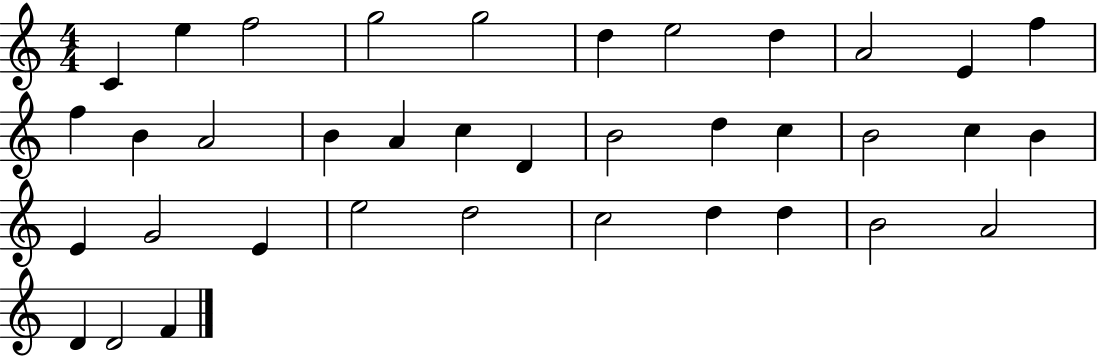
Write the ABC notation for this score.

X:1
T:
M:4/4
L:1/8
K:C
C2 e2 f4 | g4 g4 | d2 e4 d2 | A4 E2 f2 |
f2 B2 A4 | B2 A2 c2 D2 | B4 d2 c2 | B4 c2 B2 |
E2 G4 E2 | e4 d4 | c4 d2 d2 | B4 A4 |
D2 D4 F2 |]